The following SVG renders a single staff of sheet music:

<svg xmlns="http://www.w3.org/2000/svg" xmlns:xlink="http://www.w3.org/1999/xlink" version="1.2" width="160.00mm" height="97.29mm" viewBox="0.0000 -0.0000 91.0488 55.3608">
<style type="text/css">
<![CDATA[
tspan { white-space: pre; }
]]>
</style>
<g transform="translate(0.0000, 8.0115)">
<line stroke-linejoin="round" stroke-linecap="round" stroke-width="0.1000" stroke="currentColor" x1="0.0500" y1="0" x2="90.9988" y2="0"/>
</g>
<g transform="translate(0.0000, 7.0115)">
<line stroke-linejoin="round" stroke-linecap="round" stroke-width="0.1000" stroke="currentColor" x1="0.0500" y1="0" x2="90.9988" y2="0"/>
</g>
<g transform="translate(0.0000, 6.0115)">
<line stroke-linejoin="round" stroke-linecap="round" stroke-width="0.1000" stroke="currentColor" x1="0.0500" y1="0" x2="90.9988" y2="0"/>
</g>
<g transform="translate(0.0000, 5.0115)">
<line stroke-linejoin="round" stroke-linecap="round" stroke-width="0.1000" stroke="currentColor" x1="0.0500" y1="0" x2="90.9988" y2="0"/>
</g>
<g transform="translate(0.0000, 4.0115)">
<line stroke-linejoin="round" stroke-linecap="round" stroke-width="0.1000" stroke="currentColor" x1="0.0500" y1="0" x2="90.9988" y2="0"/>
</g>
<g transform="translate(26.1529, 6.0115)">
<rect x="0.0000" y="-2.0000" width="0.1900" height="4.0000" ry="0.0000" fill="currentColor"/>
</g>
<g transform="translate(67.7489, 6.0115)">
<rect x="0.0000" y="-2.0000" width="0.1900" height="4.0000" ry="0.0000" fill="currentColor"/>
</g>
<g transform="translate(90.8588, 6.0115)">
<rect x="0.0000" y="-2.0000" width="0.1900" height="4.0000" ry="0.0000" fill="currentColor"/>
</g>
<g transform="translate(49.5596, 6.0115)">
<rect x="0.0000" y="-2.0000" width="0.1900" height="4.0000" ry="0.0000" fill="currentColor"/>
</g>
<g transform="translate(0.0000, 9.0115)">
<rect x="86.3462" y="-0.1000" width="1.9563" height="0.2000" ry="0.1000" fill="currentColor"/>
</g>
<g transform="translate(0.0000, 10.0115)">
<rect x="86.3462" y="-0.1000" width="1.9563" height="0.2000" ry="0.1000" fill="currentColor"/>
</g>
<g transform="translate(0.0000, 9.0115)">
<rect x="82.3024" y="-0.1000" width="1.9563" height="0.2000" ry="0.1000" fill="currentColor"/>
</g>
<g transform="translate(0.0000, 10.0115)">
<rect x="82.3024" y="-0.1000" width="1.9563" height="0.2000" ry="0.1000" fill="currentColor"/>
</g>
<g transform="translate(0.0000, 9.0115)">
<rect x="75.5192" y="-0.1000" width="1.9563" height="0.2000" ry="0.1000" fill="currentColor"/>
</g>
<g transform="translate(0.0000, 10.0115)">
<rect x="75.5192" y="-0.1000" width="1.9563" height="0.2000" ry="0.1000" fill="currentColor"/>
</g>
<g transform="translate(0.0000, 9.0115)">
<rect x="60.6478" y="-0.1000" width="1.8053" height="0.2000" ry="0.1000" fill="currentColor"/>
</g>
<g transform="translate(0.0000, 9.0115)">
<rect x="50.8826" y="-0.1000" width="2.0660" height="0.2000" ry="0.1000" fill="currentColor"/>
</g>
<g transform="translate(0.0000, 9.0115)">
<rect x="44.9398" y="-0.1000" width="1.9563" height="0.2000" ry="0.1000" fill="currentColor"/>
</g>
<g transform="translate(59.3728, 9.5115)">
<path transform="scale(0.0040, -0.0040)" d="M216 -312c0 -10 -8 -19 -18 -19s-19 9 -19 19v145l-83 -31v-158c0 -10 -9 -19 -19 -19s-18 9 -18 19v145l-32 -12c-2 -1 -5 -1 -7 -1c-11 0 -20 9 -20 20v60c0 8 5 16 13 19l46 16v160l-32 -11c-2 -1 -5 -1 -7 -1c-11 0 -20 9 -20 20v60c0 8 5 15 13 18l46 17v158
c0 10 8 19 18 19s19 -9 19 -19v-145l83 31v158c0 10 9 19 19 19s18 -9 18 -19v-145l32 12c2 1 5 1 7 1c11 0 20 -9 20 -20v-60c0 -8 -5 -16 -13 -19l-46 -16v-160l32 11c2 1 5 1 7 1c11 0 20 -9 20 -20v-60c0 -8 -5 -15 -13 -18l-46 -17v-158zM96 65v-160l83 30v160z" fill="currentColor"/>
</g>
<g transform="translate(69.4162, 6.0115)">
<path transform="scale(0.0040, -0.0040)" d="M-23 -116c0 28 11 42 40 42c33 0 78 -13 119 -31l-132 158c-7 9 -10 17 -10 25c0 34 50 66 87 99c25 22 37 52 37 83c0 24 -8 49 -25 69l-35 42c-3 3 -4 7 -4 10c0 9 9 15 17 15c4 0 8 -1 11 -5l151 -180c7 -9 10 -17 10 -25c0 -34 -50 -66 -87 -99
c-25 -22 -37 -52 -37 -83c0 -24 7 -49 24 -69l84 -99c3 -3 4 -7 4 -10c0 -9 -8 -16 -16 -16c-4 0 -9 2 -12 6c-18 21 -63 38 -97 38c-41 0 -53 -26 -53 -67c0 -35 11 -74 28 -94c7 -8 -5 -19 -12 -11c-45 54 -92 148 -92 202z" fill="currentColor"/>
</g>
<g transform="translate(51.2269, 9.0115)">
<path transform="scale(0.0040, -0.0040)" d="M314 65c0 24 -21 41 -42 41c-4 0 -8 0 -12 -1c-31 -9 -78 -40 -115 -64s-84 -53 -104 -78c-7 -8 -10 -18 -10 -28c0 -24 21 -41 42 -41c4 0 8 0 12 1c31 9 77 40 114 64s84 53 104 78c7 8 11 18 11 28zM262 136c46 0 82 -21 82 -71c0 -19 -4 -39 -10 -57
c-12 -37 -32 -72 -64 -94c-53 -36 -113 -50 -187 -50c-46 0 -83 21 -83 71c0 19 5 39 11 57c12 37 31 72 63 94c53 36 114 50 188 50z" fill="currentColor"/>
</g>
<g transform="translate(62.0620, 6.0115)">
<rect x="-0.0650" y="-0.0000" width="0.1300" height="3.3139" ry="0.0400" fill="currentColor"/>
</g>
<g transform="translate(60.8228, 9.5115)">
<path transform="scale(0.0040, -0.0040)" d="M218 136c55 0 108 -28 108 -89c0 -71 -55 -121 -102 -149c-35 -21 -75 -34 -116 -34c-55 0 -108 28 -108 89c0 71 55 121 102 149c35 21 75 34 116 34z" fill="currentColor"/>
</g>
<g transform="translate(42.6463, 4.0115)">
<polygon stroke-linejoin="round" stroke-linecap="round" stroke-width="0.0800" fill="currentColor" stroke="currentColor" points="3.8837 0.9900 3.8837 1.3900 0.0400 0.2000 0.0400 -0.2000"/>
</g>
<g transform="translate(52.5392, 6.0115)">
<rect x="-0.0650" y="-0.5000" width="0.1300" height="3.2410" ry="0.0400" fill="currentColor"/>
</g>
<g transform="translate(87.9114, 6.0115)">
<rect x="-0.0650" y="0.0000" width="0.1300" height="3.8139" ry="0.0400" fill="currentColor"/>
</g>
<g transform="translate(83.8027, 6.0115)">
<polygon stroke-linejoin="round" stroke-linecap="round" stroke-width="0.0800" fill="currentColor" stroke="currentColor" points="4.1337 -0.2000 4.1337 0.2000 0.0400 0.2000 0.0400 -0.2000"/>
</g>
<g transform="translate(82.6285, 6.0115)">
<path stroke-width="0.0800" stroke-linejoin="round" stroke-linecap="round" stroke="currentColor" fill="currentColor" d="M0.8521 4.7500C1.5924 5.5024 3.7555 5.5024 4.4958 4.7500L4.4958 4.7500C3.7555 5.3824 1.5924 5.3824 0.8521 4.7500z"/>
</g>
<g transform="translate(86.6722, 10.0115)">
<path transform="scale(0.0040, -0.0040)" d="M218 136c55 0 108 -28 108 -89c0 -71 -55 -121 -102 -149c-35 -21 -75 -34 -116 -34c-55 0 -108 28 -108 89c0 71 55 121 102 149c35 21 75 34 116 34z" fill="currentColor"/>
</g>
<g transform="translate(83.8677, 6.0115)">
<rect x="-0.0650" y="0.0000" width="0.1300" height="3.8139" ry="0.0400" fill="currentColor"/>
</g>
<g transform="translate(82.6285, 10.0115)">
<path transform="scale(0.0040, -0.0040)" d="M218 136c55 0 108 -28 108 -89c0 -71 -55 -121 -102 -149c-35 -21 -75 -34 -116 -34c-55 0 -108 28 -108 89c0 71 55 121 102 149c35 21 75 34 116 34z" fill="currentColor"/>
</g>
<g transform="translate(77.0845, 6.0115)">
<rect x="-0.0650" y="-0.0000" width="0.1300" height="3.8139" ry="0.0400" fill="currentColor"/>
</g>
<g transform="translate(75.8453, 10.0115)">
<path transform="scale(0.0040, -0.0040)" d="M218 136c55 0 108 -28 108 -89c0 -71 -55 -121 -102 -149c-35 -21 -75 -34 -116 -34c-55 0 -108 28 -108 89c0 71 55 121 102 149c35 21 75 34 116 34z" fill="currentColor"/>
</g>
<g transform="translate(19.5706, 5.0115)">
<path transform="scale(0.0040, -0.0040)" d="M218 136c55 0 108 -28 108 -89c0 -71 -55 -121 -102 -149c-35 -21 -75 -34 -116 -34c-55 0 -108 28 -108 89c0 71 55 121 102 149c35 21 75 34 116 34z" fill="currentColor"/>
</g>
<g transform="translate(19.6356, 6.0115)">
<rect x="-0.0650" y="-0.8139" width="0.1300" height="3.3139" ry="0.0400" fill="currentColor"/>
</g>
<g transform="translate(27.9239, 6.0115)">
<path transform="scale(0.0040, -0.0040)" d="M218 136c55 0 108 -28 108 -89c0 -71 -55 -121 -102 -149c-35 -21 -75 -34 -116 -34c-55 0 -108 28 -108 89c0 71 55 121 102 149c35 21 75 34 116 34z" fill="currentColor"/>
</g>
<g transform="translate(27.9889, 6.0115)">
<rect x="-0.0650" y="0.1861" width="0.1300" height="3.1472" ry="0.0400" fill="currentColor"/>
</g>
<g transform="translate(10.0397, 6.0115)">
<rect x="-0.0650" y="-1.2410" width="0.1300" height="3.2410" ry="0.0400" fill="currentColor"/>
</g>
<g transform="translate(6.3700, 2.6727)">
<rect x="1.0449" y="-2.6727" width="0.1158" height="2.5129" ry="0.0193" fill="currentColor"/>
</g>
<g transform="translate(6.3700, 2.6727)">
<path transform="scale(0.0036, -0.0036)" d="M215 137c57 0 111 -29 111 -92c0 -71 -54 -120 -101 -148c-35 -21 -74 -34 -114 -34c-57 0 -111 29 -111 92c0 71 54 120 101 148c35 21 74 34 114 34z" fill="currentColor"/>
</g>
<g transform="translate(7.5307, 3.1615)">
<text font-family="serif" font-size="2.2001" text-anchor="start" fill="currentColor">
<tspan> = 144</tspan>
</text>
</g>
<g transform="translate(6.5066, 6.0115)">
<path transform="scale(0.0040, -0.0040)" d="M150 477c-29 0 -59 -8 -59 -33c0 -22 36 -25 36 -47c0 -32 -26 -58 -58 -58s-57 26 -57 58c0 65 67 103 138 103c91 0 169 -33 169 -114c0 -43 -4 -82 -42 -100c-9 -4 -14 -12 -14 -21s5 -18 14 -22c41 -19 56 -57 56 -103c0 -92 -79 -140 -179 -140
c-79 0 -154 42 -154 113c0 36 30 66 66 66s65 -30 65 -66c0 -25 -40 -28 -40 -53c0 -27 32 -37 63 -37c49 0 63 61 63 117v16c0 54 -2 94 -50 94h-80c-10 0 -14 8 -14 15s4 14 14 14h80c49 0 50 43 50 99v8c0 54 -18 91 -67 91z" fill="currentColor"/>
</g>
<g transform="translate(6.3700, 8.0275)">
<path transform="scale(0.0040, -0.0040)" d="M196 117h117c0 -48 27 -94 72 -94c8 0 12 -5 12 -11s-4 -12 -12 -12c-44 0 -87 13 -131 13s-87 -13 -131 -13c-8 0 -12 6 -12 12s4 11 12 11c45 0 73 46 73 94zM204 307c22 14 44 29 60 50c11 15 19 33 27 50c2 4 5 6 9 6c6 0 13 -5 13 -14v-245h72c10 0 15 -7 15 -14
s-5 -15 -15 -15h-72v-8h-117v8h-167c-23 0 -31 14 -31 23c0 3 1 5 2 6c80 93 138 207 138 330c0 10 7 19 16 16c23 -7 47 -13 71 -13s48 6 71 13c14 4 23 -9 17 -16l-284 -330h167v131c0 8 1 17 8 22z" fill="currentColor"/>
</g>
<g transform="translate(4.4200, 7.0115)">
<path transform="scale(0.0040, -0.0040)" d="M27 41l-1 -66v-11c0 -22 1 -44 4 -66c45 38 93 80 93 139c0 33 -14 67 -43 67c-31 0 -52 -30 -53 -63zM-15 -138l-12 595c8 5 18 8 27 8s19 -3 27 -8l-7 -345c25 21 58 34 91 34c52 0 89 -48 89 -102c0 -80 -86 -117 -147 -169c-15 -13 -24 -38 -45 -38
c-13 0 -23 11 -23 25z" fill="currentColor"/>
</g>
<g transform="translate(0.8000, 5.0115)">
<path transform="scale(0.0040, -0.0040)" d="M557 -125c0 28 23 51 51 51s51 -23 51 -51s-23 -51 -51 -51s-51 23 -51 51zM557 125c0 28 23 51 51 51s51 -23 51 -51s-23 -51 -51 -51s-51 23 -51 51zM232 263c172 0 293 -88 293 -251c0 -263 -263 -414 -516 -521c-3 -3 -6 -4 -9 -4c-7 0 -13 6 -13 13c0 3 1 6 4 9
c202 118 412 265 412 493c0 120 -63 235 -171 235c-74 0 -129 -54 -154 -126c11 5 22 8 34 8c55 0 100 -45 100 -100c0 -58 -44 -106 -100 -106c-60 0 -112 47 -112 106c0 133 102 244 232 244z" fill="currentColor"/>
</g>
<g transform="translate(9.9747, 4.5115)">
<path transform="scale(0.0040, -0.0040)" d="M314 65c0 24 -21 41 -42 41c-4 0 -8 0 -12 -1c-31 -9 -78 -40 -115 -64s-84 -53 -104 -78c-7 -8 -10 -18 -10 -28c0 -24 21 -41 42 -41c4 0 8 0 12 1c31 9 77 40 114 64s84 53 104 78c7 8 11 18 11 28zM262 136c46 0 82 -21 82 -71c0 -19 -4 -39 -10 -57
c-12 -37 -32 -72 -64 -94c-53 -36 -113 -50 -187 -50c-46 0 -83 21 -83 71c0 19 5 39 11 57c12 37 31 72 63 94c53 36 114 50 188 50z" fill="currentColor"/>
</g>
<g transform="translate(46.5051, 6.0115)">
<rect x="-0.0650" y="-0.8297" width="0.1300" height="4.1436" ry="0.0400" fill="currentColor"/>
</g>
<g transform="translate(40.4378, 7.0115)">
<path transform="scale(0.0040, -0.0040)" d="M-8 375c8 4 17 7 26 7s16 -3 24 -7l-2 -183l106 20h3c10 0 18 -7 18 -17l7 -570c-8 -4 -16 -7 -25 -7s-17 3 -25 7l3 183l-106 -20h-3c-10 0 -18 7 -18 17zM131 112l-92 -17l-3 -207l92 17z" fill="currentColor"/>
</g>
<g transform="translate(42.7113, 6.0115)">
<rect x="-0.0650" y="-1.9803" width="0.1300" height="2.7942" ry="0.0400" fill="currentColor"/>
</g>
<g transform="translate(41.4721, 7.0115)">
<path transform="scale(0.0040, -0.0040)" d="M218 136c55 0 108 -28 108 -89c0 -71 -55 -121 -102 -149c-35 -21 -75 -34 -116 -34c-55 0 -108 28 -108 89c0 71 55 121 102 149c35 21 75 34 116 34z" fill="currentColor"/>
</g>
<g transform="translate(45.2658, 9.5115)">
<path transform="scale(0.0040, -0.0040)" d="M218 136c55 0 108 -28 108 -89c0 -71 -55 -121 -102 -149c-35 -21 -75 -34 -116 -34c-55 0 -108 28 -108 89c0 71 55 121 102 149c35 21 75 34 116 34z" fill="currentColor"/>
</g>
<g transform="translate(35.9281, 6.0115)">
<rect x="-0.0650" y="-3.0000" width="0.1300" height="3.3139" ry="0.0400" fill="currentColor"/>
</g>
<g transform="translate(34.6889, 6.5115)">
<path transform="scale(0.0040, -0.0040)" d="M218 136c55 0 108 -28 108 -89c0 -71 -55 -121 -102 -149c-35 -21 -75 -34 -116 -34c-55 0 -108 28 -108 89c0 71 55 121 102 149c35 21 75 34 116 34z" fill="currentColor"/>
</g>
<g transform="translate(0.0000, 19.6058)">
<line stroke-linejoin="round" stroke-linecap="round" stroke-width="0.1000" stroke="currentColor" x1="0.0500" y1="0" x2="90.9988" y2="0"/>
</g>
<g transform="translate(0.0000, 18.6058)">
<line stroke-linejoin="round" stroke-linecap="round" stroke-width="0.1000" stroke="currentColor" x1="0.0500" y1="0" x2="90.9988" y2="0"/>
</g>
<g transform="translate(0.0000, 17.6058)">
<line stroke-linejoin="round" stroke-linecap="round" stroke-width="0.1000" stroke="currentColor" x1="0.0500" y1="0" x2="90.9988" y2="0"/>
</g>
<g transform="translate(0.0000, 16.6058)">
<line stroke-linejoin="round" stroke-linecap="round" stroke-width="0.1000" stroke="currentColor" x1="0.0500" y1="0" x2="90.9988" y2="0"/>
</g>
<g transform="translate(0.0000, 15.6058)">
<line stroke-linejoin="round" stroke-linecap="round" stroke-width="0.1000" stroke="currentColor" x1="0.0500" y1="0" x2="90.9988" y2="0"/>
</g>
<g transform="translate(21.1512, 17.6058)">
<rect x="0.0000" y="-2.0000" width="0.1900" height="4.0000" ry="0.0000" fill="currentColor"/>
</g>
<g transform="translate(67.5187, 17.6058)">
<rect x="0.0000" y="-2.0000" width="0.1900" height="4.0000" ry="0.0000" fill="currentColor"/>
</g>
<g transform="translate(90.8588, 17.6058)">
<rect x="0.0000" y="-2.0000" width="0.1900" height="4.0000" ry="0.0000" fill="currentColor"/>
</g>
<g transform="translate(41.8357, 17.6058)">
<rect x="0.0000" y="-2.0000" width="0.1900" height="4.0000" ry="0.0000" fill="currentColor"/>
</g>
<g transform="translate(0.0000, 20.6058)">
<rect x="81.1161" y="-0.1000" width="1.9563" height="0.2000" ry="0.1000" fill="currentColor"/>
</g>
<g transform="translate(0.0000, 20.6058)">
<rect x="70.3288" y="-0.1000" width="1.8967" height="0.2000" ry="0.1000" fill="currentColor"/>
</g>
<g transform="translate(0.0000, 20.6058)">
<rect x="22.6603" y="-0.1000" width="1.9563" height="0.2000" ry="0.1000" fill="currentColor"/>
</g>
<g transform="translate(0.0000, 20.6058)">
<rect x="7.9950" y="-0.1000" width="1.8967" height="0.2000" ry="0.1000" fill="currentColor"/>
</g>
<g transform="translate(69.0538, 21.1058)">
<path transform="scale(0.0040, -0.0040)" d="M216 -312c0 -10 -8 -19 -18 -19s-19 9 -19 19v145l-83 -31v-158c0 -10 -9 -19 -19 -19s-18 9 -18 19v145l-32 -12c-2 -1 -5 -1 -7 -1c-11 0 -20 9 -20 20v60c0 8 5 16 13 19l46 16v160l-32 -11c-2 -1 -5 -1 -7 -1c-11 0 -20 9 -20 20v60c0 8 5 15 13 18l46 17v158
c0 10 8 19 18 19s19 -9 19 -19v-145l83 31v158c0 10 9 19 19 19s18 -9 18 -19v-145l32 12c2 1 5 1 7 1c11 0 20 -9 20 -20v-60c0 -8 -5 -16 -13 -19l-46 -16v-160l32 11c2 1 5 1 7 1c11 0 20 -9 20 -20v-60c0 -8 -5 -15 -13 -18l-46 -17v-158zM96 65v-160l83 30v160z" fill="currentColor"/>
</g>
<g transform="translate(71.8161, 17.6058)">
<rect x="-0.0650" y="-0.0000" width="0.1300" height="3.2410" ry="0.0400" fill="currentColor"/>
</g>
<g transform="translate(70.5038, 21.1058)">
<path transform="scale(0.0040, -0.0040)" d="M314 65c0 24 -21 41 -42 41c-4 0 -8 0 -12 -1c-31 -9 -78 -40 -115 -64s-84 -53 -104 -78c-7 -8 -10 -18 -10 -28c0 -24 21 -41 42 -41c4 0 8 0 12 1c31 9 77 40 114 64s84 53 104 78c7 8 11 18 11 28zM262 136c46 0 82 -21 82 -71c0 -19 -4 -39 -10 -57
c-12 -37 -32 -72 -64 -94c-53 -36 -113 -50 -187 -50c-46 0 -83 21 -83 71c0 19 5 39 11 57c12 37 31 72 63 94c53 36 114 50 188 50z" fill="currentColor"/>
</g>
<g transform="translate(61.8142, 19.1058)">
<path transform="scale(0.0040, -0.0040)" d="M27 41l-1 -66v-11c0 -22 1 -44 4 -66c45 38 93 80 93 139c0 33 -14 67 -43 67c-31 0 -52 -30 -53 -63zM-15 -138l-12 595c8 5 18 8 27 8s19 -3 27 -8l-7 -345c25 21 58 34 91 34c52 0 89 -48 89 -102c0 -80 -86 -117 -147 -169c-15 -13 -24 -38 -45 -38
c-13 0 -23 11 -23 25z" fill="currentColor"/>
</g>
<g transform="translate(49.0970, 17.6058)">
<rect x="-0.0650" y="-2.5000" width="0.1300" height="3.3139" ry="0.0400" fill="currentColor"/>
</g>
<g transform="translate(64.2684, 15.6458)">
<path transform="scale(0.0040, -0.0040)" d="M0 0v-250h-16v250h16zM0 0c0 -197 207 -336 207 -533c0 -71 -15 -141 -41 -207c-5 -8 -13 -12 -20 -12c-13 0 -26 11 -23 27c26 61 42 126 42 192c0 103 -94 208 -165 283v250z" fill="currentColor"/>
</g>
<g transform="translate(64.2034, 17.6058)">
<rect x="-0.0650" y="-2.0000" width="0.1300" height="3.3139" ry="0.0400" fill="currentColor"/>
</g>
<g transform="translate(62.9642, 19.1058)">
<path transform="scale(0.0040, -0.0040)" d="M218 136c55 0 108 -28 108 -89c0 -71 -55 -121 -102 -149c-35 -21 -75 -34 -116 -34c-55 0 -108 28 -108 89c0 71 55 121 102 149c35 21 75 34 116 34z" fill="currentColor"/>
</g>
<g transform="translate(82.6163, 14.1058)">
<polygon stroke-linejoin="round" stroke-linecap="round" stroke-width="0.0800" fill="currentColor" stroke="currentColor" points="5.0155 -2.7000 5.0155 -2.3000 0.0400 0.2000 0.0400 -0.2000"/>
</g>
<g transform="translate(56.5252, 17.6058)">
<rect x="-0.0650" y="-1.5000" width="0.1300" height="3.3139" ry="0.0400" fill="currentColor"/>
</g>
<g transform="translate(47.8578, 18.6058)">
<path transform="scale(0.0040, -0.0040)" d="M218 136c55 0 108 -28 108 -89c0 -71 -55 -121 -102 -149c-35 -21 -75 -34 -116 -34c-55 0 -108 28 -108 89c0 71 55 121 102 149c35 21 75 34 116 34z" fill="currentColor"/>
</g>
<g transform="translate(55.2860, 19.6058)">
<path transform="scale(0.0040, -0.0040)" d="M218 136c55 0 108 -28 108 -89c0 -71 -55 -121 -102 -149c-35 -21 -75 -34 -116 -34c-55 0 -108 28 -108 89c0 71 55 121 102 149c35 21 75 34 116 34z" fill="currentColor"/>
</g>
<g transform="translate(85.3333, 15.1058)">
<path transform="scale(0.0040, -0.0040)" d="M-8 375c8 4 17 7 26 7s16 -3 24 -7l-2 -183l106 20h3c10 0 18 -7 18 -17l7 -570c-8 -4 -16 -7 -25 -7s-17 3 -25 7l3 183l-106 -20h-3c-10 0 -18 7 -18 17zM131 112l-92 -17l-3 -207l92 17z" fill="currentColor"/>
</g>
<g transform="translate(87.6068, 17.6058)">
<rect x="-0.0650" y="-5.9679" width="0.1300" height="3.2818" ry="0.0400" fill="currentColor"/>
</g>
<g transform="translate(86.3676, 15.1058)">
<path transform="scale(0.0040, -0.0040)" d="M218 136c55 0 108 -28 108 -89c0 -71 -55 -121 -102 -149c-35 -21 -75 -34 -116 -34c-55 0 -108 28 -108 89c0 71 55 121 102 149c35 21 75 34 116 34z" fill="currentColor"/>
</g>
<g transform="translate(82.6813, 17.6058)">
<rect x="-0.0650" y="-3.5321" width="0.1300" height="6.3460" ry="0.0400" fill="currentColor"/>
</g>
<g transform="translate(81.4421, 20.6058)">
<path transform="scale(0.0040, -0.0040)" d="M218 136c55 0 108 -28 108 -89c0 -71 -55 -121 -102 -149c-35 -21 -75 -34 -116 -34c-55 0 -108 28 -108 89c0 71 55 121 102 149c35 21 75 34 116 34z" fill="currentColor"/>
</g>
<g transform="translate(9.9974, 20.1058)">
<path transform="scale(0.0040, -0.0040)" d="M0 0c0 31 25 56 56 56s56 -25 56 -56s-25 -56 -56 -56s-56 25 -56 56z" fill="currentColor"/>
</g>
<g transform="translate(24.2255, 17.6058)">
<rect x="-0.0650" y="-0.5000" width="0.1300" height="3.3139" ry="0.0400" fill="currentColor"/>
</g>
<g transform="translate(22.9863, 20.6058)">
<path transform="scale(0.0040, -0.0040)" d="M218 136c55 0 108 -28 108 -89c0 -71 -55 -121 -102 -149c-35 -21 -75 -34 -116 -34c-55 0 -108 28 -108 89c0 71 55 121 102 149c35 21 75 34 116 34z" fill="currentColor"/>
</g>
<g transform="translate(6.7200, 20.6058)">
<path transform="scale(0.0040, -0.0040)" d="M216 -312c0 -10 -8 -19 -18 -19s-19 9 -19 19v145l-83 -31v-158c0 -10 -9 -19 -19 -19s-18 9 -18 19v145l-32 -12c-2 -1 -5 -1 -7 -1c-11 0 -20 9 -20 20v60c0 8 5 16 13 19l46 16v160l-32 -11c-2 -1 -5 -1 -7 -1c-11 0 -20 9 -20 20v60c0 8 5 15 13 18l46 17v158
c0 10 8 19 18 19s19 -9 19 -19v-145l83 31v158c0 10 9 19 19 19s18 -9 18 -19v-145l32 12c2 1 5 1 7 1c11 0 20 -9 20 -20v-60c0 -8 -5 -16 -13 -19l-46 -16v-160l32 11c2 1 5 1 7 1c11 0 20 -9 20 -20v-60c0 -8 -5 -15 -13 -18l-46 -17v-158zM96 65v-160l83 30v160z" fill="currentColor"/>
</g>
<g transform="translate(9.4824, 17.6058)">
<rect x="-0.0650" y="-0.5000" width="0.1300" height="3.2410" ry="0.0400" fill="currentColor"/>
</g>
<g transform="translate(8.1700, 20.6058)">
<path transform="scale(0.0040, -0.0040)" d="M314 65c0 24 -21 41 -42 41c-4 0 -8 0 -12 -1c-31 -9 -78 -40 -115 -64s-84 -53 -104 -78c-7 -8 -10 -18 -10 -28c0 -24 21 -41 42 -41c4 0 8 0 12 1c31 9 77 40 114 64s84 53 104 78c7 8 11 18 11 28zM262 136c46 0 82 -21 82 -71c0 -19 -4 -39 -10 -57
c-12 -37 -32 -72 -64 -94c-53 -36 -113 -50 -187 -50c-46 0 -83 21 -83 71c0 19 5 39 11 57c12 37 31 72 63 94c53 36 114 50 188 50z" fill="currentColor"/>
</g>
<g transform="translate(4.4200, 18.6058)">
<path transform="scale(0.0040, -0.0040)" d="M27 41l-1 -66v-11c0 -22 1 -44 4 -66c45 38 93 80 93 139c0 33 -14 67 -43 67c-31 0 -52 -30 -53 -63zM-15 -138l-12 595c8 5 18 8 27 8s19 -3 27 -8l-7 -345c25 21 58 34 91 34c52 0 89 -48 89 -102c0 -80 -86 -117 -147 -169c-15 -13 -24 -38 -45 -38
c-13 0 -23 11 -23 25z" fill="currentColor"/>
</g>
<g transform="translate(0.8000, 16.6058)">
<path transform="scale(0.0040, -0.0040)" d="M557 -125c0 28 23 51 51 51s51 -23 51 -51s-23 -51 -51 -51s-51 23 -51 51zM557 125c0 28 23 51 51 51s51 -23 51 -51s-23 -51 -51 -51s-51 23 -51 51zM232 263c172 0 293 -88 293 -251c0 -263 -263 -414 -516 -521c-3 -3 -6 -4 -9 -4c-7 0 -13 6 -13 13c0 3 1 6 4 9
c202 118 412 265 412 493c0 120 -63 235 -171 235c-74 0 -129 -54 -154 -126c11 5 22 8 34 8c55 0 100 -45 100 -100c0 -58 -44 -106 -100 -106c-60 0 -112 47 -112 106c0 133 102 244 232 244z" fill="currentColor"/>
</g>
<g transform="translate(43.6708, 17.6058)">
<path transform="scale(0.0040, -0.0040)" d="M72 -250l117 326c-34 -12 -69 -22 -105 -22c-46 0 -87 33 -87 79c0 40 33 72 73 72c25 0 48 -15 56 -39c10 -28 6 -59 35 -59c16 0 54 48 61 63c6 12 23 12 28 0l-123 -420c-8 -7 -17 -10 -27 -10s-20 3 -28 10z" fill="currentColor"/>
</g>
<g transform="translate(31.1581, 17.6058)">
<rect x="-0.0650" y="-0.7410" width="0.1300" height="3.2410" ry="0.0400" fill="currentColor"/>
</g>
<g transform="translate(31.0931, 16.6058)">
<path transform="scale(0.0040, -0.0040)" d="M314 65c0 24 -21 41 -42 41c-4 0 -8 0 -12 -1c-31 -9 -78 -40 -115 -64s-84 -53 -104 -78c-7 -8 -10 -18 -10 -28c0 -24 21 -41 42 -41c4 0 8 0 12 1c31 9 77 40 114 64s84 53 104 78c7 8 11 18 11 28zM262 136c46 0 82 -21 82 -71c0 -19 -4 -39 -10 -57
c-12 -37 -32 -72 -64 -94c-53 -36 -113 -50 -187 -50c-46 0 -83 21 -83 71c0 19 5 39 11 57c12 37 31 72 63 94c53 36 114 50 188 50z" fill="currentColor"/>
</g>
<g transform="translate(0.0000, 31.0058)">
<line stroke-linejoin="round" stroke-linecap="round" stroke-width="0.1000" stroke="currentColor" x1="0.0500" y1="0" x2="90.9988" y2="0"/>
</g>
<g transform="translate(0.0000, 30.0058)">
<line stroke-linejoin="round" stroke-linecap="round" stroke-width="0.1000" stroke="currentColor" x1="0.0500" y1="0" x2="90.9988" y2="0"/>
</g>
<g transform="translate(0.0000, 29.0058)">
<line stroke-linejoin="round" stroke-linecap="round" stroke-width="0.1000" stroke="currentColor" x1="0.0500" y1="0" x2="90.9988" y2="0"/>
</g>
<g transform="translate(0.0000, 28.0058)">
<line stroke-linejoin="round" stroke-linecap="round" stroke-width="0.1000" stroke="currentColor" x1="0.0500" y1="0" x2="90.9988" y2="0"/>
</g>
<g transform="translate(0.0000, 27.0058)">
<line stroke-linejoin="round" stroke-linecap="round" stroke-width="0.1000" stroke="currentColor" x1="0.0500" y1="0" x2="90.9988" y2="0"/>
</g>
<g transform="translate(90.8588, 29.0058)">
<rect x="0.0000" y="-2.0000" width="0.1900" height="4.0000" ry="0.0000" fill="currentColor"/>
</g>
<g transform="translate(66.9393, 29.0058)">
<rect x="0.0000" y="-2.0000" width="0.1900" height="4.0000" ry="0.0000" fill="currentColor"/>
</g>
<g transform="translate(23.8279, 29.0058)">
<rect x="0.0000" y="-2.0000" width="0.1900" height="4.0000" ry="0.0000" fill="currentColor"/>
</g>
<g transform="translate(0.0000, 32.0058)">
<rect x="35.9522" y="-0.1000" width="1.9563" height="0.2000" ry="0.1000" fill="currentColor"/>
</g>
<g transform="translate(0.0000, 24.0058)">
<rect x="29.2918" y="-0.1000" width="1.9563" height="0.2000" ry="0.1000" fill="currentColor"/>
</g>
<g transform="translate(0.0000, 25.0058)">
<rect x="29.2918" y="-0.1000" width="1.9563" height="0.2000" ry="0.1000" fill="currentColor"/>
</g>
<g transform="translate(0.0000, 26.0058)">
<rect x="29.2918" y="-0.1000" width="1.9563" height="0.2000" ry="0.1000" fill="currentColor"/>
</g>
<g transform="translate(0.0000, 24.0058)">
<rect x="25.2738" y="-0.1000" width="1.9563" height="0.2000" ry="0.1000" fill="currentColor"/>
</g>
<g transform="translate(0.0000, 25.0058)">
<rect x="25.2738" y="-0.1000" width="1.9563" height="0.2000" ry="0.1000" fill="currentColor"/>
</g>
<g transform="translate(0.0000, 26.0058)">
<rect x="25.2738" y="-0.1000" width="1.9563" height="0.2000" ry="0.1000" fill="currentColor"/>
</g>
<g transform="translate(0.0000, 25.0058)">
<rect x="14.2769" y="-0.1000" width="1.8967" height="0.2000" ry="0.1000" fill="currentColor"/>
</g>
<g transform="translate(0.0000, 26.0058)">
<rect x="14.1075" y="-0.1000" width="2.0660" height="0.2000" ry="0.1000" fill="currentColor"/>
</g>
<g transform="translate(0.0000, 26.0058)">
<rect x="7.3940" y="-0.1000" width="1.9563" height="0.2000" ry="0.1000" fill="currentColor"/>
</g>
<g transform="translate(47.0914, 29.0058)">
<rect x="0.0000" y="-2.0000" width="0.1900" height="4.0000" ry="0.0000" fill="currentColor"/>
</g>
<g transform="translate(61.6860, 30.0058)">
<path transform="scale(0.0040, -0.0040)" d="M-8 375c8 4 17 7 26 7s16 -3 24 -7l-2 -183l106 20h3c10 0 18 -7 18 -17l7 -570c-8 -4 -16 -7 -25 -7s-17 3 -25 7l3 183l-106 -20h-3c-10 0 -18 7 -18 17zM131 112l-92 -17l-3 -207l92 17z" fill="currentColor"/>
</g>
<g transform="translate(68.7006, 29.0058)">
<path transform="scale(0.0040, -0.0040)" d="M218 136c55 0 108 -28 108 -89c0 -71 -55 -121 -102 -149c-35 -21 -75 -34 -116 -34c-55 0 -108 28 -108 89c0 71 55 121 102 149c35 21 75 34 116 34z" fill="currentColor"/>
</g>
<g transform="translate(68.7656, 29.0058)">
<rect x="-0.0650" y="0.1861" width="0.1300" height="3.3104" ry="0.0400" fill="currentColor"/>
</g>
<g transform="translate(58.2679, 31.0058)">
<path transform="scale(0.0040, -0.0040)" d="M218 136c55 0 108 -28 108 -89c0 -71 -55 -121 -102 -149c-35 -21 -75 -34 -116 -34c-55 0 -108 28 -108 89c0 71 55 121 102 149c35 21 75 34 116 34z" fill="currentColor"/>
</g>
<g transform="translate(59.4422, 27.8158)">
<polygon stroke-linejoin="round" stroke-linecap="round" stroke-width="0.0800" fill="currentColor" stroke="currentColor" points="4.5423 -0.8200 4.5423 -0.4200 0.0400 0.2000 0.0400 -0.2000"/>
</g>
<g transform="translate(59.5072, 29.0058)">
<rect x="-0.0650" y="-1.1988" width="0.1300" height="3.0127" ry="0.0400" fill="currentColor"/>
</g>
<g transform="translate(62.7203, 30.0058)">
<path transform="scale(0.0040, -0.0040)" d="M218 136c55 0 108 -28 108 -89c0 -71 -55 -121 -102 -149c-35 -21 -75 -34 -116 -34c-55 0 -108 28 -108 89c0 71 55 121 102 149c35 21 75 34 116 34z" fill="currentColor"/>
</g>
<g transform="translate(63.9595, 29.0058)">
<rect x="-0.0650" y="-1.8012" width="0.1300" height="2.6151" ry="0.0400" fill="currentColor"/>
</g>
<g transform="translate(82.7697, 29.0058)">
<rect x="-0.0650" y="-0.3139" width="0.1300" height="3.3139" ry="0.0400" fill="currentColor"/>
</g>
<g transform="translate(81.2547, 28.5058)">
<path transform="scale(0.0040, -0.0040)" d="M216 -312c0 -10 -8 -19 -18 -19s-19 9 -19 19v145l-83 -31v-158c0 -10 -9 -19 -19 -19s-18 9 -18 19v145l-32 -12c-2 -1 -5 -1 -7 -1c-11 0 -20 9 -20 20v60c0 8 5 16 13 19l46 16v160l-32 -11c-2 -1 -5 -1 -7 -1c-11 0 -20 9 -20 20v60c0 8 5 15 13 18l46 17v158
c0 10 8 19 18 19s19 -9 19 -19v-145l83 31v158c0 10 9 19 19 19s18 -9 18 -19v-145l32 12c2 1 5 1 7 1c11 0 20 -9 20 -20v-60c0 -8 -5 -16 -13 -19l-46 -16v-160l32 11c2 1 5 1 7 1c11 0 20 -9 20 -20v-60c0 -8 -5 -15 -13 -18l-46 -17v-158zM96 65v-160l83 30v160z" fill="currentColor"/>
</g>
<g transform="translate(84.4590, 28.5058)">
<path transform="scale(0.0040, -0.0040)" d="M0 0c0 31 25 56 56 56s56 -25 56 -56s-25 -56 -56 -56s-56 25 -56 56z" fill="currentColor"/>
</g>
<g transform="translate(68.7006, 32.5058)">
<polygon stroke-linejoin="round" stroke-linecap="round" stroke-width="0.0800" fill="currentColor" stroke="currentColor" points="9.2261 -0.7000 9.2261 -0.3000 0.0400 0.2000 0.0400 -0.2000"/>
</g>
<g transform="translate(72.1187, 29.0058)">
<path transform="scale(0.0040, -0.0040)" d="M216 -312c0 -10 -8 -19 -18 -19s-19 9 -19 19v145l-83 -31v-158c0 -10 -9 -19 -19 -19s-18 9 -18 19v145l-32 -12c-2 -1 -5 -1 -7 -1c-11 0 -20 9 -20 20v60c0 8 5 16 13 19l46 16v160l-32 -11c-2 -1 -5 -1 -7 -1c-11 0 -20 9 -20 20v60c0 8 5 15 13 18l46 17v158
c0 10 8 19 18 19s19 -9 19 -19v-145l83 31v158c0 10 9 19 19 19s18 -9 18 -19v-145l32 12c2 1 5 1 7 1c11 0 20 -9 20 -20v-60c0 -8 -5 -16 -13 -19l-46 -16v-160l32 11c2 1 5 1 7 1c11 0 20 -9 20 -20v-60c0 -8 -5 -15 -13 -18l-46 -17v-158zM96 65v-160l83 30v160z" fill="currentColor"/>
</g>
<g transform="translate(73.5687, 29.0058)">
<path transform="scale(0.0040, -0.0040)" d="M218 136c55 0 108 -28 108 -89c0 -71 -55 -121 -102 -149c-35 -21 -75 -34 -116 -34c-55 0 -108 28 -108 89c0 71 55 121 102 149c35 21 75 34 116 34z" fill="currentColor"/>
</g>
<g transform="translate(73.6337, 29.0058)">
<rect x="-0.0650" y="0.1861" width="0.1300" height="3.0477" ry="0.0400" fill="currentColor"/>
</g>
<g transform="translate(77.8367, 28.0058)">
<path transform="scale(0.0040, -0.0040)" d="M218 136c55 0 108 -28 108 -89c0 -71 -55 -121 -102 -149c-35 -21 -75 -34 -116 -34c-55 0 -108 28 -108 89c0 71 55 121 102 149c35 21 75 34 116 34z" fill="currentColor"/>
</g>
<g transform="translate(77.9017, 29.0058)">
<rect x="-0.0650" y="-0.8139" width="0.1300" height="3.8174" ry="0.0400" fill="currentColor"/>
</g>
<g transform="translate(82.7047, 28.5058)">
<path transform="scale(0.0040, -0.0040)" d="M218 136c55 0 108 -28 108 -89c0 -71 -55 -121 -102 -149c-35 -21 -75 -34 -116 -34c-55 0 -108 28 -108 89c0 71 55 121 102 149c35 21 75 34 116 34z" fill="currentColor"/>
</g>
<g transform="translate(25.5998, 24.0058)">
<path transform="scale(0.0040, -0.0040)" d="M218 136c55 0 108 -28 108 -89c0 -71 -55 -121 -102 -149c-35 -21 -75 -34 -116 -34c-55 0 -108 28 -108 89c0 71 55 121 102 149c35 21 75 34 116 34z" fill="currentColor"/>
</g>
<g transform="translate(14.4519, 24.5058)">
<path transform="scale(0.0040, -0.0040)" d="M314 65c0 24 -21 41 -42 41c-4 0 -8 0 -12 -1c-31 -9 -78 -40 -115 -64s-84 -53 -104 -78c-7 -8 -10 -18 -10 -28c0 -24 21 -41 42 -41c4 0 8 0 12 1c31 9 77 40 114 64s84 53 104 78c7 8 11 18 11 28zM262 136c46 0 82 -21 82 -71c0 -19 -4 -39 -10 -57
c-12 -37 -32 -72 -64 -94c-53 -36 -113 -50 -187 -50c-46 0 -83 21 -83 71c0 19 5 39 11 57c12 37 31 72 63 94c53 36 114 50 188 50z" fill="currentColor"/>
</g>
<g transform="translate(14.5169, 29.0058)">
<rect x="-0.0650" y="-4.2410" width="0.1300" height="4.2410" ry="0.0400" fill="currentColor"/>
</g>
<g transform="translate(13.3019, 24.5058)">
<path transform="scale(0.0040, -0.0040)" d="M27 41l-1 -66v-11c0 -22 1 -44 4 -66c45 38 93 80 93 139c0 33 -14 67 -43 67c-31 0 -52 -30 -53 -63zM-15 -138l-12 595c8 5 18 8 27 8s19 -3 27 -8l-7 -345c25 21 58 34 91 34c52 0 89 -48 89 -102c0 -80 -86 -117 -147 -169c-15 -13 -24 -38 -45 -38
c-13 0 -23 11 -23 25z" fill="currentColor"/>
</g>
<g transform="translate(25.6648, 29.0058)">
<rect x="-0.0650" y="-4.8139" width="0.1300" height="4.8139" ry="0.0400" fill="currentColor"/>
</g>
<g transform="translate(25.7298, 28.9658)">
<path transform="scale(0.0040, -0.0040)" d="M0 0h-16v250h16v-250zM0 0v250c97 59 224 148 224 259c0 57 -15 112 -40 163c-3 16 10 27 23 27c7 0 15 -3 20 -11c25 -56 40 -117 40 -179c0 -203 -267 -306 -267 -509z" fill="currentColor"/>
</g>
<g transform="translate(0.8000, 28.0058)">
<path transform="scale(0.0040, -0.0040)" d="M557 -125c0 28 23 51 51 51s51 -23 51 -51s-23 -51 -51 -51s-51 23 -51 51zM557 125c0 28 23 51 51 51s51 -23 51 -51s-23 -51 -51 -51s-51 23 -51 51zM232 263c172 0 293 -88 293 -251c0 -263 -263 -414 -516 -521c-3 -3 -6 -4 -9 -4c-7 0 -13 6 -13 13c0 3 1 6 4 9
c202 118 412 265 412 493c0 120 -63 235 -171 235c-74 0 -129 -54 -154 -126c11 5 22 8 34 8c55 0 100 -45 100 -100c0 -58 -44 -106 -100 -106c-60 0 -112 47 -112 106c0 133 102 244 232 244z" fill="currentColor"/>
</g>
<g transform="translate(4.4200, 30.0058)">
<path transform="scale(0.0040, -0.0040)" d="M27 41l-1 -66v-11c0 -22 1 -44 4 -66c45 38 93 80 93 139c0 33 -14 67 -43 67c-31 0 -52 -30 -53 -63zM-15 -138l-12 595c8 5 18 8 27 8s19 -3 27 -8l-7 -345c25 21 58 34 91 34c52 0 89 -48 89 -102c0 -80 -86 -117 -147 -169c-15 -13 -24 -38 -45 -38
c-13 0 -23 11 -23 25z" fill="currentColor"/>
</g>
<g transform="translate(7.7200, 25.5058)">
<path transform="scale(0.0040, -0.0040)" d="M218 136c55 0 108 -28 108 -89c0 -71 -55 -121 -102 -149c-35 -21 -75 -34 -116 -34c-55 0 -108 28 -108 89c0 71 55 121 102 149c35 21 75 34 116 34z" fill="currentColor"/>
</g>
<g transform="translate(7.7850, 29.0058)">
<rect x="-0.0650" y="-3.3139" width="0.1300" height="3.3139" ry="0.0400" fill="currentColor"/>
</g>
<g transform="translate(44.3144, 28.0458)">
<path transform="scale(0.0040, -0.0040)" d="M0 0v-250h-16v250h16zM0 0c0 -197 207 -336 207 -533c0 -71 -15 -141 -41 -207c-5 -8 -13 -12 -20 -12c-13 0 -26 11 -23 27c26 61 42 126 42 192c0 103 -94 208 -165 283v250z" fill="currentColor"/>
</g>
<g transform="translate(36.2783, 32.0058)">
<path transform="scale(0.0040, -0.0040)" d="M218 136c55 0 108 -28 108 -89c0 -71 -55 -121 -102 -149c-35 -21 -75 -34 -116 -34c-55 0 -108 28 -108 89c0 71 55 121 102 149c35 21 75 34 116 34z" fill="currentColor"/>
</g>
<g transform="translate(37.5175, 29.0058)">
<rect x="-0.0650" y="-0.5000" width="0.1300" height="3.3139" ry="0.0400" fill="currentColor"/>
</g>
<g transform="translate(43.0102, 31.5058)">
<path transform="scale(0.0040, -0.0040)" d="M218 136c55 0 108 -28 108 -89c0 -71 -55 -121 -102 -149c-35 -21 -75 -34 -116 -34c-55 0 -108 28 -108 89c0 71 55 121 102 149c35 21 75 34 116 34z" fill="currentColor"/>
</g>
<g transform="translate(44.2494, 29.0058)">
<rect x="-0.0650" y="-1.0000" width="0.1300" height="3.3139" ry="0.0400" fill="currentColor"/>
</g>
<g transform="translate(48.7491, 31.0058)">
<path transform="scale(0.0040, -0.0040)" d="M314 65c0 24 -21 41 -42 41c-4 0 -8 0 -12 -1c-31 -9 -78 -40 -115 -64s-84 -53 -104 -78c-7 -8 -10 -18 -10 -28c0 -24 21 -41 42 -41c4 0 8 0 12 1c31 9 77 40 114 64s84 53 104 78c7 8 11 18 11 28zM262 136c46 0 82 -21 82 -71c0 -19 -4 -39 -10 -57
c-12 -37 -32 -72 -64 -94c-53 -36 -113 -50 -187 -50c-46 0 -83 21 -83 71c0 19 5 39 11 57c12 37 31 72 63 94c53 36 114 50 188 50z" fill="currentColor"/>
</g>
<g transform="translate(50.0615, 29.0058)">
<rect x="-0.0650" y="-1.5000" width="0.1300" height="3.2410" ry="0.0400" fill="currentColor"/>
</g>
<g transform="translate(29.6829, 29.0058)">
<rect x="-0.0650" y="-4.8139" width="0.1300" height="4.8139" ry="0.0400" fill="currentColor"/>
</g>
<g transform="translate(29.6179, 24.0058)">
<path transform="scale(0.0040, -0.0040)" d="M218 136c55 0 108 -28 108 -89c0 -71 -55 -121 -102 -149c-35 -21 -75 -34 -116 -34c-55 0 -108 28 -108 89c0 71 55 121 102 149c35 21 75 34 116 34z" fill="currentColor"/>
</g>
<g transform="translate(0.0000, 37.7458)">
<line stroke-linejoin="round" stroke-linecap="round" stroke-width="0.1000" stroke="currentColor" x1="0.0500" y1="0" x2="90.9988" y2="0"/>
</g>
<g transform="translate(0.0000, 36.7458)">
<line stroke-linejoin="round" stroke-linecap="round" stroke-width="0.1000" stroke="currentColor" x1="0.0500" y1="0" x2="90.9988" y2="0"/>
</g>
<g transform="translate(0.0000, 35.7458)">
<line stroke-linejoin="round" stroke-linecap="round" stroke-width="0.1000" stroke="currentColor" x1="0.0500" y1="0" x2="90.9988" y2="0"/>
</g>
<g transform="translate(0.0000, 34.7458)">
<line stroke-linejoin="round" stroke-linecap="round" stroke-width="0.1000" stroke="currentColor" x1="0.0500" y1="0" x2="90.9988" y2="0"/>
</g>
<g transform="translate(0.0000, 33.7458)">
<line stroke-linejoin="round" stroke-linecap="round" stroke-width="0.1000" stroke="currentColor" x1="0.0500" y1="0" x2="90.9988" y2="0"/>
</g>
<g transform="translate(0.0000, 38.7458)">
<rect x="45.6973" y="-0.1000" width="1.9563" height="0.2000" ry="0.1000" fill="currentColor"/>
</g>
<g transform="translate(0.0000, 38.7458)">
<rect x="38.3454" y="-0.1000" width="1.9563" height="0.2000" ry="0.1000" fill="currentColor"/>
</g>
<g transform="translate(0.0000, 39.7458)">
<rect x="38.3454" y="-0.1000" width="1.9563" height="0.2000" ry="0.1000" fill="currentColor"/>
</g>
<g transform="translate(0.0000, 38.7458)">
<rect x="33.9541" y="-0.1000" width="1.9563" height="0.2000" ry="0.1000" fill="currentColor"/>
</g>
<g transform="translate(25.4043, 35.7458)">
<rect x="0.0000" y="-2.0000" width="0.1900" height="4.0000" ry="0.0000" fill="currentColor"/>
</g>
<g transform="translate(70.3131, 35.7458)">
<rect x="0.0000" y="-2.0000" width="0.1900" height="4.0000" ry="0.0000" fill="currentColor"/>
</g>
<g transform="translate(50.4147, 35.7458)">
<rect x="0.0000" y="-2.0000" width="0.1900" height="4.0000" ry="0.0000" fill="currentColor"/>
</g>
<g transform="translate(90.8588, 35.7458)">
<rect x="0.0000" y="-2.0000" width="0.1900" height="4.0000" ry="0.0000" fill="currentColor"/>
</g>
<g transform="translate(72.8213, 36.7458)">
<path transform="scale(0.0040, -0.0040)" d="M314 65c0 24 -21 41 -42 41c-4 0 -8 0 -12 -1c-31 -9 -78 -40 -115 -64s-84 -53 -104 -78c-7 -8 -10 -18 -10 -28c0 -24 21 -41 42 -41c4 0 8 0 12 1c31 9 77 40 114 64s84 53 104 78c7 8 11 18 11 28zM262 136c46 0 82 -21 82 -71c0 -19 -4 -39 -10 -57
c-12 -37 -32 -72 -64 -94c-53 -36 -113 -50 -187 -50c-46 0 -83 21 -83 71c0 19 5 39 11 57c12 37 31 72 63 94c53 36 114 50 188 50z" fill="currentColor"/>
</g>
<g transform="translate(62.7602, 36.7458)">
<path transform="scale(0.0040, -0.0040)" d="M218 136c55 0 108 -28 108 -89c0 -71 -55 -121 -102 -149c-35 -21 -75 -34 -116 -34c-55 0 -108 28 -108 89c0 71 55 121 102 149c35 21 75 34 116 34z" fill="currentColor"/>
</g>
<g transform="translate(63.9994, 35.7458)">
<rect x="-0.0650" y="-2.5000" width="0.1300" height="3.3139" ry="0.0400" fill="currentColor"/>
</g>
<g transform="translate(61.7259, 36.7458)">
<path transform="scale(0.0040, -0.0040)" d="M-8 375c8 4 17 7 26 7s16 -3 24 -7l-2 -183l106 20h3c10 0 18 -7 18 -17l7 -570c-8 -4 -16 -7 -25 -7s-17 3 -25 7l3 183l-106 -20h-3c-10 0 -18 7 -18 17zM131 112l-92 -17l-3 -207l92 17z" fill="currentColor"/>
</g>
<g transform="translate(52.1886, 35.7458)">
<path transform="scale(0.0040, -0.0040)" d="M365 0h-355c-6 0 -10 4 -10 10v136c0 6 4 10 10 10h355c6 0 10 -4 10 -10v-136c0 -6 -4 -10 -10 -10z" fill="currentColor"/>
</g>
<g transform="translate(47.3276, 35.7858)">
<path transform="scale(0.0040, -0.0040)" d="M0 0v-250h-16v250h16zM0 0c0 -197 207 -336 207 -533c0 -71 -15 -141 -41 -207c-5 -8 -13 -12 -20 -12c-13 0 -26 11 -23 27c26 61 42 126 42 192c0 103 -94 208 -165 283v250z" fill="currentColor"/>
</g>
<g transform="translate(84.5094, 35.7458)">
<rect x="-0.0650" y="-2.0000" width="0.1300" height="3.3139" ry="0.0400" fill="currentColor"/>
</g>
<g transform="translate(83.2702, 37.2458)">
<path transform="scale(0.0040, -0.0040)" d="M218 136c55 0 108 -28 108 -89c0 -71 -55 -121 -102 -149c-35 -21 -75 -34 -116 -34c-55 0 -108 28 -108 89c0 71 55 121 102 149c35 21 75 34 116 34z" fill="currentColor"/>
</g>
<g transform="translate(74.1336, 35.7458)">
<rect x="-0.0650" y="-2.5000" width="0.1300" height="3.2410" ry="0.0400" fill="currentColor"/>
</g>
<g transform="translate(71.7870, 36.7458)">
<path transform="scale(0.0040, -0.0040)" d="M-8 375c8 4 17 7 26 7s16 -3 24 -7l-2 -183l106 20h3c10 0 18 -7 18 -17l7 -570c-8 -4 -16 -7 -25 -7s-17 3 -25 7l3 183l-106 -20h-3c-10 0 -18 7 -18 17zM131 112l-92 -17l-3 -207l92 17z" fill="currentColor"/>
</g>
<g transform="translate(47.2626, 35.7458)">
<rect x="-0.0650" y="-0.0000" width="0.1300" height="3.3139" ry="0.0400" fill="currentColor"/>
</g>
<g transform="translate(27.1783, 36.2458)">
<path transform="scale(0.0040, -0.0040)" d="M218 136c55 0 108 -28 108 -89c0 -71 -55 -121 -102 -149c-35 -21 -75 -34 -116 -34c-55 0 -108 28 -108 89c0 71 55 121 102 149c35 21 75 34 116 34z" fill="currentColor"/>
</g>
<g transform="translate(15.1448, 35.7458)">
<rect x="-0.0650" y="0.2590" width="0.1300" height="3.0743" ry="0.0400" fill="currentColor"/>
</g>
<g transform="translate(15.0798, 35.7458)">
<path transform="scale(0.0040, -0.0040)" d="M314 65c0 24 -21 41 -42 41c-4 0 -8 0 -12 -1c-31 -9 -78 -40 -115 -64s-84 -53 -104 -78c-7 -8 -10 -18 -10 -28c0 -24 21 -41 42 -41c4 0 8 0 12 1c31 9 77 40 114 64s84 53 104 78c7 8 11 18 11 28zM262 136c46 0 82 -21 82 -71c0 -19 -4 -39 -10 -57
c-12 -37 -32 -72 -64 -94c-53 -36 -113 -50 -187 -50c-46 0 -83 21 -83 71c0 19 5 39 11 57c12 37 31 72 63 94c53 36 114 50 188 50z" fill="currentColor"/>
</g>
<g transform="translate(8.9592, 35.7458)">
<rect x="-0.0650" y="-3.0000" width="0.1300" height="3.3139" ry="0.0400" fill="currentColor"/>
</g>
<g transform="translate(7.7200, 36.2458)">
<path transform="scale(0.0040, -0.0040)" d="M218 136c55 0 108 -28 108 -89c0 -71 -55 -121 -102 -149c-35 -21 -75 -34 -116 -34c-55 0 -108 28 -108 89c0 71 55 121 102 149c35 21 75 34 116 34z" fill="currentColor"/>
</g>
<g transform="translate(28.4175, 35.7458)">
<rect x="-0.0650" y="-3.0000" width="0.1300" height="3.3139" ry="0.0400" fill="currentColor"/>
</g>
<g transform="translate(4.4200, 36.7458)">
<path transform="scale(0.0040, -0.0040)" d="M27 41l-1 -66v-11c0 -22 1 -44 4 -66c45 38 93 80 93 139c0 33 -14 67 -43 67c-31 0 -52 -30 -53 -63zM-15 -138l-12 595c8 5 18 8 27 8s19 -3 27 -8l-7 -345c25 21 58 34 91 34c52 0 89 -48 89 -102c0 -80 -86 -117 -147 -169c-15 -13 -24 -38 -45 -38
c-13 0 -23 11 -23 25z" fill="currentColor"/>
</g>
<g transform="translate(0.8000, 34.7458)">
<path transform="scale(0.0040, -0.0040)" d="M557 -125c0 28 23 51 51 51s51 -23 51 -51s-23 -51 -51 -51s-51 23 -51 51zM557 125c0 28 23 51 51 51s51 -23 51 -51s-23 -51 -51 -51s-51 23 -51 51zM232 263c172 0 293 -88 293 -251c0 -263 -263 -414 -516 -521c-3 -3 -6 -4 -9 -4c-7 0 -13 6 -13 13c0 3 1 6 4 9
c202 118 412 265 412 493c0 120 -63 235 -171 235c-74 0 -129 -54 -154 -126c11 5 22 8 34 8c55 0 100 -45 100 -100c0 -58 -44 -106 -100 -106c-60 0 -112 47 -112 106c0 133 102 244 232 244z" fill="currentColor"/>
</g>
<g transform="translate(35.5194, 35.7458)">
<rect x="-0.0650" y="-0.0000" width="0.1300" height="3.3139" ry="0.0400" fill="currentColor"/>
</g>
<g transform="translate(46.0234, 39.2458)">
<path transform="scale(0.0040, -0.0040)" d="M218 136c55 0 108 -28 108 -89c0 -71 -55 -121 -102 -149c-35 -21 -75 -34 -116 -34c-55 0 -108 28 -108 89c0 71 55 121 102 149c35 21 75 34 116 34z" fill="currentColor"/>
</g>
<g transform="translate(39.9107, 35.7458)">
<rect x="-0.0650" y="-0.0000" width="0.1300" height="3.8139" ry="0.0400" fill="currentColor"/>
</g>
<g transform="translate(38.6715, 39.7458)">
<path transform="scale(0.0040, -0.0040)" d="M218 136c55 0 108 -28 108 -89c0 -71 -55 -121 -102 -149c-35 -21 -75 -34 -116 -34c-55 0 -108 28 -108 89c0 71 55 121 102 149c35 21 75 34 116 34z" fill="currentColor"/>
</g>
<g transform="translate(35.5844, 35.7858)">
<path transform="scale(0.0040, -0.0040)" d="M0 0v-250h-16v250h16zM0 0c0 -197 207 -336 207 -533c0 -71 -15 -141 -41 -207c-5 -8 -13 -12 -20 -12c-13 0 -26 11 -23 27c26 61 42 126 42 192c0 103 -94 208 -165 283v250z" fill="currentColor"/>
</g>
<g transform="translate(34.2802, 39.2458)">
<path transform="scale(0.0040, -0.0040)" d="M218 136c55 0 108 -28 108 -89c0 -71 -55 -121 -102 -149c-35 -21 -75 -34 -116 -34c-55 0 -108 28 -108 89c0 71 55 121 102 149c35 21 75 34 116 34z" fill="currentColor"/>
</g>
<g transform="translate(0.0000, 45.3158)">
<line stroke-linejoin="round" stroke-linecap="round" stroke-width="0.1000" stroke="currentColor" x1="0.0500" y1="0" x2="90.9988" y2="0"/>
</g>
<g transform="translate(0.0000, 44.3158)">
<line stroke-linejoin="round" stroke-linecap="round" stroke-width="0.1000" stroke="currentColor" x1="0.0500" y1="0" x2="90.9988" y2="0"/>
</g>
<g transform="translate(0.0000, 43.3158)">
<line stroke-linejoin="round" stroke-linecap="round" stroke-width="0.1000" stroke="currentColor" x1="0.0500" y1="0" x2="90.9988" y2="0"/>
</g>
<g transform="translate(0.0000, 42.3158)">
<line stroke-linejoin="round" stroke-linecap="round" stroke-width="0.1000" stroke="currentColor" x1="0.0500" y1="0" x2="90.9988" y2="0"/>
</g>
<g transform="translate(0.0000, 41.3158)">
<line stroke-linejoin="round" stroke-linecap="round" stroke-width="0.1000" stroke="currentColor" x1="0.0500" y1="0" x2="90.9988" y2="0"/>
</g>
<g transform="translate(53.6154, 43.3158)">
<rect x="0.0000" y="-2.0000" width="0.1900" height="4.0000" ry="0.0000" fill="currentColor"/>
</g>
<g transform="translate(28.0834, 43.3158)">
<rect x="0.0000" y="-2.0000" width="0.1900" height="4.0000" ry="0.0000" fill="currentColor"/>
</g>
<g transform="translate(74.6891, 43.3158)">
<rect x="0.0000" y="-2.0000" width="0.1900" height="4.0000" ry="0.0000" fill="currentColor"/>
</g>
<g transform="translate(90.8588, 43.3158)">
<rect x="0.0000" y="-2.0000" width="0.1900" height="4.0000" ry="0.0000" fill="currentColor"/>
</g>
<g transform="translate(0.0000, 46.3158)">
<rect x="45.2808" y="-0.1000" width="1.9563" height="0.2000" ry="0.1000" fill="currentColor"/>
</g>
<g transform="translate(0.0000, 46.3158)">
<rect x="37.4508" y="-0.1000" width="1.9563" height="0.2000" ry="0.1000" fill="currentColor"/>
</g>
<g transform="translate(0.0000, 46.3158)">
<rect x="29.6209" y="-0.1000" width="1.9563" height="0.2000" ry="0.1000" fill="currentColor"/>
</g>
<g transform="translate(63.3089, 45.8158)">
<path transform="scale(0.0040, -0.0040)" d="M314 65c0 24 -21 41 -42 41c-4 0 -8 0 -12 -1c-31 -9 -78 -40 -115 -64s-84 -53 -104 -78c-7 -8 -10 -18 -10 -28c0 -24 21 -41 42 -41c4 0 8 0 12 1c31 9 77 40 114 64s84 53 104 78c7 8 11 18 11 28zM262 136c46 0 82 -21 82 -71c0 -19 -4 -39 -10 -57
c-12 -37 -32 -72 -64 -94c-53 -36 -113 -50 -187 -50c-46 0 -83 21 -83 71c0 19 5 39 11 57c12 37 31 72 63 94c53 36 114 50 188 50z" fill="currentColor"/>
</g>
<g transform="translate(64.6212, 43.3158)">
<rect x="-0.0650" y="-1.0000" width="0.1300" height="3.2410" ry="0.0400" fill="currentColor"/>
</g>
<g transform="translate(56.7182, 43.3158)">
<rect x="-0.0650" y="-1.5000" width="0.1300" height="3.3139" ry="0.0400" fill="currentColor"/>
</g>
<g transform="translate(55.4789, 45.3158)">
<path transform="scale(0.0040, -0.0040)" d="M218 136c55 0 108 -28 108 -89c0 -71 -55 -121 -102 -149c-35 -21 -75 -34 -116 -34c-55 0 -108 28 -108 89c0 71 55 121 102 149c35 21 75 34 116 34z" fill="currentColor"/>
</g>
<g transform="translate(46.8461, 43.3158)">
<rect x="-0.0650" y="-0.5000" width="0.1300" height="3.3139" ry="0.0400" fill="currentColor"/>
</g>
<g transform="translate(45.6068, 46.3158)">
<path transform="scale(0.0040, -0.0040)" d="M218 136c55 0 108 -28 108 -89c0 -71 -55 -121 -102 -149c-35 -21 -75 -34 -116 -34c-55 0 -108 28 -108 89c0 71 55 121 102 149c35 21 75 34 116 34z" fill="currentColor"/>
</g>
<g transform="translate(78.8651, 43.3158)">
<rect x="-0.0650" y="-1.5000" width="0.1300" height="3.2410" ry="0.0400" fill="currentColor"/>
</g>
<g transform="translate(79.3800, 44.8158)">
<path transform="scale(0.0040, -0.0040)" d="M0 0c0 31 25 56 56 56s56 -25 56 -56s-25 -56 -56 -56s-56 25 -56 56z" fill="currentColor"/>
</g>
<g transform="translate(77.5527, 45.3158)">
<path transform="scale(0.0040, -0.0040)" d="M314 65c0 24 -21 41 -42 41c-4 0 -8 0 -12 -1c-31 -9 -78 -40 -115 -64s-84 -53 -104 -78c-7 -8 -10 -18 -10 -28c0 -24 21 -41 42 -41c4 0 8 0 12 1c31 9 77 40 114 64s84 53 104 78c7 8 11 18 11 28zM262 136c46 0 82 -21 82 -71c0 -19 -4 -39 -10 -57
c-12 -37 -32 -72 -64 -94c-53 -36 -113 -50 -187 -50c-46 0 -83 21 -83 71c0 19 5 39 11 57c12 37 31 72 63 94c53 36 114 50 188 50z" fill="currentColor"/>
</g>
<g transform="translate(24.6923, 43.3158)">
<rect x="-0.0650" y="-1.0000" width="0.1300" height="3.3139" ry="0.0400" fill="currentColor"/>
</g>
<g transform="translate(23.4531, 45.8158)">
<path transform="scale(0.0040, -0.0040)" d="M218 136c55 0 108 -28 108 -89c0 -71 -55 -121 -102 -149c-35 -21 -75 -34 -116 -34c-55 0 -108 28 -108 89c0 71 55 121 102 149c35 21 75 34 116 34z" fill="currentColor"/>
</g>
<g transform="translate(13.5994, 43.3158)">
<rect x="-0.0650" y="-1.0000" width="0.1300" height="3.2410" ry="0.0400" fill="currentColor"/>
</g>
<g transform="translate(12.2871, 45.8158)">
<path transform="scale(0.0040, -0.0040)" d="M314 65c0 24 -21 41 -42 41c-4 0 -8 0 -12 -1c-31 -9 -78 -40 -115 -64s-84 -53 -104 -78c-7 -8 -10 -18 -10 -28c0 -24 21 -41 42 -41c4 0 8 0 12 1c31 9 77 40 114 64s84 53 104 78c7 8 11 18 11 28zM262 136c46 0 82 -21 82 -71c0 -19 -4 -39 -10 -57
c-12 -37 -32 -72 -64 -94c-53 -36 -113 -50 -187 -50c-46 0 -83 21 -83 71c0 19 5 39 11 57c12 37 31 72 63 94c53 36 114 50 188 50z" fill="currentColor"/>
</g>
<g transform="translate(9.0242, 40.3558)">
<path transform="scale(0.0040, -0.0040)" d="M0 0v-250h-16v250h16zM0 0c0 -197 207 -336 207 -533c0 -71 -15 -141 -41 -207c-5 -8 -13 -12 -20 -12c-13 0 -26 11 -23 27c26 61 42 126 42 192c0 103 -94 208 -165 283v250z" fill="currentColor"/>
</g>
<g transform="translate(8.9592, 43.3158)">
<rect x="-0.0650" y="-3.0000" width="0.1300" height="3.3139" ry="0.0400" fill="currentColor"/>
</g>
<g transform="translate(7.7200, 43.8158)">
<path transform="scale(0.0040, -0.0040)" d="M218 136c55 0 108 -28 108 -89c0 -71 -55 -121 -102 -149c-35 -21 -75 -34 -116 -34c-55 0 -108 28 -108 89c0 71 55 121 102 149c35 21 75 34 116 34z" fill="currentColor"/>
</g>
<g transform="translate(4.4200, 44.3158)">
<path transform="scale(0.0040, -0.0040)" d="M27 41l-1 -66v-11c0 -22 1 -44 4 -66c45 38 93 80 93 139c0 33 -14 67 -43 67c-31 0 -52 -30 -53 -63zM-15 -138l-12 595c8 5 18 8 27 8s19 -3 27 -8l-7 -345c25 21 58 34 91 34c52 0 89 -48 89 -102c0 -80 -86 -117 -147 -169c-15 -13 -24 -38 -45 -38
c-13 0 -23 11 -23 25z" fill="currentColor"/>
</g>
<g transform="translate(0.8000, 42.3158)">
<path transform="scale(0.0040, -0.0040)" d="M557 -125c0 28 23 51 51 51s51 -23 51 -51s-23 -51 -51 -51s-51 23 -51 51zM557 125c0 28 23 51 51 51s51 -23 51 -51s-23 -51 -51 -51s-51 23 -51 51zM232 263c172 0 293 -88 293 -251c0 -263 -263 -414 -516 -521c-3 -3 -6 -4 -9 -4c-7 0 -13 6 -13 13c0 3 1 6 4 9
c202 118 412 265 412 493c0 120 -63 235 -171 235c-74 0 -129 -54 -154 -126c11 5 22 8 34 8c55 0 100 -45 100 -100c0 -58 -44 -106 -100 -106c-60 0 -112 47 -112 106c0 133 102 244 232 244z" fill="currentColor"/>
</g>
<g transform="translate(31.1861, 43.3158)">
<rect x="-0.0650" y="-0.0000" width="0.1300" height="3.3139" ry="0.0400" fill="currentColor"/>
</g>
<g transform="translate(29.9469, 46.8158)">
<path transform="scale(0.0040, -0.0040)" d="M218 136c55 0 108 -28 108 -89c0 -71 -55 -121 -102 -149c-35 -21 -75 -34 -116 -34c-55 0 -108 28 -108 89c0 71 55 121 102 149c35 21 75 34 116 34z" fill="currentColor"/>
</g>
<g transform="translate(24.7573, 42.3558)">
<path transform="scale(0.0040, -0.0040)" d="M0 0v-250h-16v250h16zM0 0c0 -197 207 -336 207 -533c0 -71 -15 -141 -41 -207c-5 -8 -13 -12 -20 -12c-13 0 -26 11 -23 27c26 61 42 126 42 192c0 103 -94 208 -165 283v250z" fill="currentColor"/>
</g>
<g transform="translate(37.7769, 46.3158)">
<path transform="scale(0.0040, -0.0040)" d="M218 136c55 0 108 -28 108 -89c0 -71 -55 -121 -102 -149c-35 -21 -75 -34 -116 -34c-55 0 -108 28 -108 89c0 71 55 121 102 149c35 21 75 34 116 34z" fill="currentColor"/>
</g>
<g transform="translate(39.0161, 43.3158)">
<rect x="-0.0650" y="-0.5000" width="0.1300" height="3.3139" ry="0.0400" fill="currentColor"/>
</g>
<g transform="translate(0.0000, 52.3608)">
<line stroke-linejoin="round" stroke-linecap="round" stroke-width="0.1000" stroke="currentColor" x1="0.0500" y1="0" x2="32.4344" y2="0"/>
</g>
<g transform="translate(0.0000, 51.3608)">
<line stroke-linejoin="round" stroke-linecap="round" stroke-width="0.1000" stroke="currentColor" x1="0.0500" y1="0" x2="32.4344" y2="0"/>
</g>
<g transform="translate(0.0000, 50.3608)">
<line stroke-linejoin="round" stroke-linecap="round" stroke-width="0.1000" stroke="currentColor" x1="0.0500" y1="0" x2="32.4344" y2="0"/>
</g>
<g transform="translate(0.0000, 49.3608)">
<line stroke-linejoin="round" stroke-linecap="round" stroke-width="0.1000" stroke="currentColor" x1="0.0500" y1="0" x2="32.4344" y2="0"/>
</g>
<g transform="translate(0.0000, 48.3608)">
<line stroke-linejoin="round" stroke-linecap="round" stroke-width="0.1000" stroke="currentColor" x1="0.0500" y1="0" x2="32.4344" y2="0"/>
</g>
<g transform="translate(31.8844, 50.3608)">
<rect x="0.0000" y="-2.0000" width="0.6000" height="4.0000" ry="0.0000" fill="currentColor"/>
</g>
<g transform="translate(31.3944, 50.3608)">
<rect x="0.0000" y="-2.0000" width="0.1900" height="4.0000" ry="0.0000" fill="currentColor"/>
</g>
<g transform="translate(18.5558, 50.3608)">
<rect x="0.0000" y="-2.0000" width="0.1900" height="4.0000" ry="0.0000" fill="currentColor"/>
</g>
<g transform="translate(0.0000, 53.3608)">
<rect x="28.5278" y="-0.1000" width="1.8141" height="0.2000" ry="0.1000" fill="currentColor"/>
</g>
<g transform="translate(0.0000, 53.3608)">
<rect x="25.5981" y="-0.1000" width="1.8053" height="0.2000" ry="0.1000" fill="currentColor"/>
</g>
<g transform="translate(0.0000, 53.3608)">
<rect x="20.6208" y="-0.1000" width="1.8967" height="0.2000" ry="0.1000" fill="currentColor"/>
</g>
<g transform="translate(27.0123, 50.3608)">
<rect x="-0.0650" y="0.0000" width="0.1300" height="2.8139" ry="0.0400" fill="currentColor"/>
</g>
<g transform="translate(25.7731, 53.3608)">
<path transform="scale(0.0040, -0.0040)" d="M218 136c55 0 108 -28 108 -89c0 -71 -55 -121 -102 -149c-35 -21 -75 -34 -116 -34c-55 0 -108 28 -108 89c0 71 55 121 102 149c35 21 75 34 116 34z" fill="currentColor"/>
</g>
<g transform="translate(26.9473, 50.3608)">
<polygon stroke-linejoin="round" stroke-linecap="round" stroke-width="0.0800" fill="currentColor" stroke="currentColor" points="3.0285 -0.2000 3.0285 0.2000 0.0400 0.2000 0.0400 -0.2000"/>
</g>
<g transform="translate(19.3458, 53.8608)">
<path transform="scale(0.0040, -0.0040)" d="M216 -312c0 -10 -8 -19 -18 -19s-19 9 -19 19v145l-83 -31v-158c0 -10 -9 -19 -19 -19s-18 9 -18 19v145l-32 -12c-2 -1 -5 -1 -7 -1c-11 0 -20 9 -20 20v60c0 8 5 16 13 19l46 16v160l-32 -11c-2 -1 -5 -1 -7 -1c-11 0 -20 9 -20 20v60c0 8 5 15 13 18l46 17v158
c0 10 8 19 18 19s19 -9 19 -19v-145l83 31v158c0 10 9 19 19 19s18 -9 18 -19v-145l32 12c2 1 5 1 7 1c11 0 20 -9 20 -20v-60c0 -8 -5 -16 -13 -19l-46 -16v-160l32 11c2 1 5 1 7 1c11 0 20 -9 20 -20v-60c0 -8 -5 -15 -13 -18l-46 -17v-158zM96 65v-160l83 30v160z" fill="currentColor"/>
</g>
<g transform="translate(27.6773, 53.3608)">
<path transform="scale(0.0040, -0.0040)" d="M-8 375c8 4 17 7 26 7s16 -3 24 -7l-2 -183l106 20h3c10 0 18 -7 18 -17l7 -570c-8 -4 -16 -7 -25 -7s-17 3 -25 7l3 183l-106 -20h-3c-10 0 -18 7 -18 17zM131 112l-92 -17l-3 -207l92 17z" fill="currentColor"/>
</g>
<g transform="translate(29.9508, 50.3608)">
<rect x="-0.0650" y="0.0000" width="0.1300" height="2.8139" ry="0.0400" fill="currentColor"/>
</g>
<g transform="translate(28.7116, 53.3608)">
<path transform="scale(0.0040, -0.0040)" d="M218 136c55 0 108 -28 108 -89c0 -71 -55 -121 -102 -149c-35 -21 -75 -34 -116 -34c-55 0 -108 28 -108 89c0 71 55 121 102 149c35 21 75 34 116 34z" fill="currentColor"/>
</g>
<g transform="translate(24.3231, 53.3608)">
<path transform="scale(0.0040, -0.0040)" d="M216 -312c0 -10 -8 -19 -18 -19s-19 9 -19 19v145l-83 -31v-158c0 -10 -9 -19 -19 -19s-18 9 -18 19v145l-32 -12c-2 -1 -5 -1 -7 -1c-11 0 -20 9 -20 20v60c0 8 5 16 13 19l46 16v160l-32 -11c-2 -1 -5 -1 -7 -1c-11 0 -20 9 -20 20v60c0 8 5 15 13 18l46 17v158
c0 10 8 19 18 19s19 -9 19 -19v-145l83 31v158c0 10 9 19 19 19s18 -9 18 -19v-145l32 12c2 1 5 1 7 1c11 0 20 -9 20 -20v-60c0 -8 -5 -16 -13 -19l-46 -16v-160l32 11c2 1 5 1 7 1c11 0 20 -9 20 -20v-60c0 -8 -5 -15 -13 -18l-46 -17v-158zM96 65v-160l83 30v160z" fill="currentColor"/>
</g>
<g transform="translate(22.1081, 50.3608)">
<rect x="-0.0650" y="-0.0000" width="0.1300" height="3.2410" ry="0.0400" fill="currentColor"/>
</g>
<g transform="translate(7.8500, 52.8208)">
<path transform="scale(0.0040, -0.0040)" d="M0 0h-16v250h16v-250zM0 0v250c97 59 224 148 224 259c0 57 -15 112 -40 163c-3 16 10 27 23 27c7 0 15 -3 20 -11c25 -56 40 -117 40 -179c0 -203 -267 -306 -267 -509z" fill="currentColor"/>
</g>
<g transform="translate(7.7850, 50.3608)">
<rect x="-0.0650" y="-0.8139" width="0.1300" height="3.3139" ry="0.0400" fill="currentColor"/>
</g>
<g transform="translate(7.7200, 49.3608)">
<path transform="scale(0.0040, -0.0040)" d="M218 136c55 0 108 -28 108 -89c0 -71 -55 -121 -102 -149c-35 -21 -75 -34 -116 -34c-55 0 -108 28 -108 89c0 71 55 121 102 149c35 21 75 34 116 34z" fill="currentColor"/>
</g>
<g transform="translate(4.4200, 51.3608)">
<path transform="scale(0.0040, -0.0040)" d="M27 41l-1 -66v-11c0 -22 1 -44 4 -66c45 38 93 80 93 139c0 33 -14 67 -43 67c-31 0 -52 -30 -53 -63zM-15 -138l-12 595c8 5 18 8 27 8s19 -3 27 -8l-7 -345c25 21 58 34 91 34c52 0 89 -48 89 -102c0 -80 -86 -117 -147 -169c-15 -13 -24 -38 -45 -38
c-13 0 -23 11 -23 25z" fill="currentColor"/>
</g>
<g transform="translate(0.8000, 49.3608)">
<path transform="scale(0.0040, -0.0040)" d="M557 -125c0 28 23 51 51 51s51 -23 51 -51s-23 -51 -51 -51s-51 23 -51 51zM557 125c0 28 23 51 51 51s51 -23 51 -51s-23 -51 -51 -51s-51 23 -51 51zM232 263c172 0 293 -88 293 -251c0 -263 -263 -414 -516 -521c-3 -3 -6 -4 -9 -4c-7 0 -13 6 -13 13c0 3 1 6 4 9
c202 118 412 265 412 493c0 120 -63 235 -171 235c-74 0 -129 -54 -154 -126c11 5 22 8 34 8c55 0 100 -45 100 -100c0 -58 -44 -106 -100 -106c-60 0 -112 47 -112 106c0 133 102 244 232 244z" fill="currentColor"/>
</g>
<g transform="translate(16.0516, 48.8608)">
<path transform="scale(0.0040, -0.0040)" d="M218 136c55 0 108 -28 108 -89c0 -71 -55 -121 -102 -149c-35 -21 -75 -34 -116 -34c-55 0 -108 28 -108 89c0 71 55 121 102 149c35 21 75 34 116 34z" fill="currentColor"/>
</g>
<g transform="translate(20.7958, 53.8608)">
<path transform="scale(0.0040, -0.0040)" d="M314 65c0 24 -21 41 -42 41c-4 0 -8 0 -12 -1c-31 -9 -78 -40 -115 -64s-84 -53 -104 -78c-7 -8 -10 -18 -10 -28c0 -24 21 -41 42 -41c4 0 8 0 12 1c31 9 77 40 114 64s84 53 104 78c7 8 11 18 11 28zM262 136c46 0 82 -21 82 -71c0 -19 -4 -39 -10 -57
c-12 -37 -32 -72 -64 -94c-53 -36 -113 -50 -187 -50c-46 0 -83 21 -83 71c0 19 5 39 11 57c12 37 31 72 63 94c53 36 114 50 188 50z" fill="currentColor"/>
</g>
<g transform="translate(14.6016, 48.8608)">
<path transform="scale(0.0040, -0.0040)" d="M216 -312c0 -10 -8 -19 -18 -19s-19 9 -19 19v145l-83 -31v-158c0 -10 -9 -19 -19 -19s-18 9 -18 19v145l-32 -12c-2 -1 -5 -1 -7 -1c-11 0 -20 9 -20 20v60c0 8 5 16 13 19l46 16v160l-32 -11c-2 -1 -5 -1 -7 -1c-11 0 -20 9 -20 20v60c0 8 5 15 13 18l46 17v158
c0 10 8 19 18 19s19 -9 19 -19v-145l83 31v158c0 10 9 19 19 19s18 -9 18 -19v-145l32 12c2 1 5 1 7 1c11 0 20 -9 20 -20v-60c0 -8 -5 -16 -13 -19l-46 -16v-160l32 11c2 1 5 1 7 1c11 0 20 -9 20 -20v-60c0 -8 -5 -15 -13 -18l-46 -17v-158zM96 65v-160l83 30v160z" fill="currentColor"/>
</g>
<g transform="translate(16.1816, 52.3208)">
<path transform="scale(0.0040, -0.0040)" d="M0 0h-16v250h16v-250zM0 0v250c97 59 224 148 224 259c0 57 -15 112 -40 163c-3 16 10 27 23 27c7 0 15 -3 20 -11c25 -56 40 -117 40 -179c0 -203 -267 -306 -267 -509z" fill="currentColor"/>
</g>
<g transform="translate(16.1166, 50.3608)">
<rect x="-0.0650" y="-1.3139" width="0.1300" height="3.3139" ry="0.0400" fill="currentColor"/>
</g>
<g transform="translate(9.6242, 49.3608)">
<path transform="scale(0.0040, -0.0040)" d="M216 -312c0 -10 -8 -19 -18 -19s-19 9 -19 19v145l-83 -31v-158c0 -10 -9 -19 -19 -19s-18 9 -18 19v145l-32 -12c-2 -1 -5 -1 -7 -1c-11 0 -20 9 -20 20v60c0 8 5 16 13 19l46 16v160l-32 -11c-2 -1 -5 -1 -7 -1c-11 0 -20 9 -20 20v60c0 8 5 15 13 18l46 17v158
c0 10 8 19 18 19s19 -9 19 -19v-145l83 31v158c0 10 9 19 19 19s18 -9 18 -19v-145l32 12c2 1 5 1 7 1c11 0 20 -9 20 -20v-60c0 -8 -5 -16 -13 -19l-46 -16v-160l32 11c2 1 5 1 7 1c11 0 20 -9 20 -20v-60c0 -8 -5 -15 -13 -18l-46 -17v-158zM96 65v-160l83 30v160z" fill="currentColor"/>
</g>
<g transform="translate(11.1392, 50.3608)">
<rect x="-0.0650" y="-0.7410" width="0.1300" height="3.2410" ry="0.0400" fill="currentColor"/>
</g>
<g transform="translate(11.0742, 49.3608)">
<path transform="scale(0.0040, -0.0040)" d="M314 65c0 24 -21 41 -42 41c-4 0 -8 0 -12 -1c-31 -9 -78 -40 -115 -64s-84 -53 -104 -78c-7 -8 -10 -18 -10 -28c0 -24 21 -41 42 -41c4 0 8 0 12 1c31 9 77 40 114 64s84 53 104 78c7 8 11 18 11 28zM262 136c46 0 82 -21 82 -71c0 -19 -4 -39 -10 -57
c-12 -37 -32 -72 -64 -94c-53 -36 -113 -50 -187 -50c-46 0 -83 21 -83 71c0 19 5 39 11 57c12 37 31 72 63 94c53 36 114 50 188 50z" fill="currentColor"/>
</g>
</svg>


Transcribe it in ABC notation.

X:1
T:
M:3/4
L:1/8
Q:1/4=144
K:F clef=bass
G,4 F,2 | D,2 C,2 =B,, D,, | E,,4 ^D,,2 | z2 C,,2 C,,- C,, |
^E,,6 | E,,2 F,4 | z B,,2 G,,2 _A,, | ^D,,4 E,, =B, |
D2 _F4 | G G2 E,,2 F,, | G,,4 G,, =B,, | D, ^D, F, ^E,3 |
C,2 D,4 | C,2 D,, C,,2 D,, | z4 =B,,2 | =B,,4 A,,2 |
C, F,,4 F,, | D,,2 E,,2 E,,2 | G,,2 F,,4 | G,,6 |
F, ^F,4 ^G, | ^D,,4 ^E,, =E,, |]